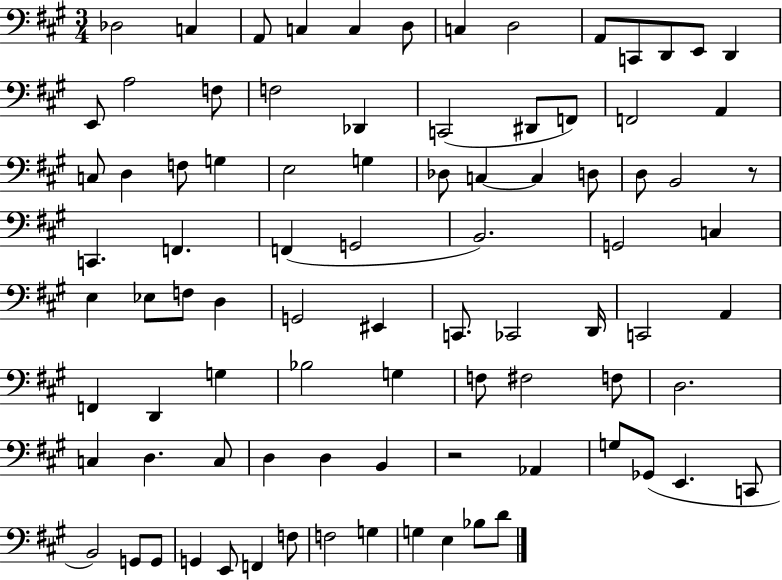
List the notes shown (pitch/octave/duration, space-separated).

Db3/h C3/q A2/e C3/q C3/q D3/e C3/q D3/h A2/e C2/e D2/e E2/e D2/q E2/e A3/h F3/e F3/h Db2/q C2/h D#2/e F2/e F2/h A2/q C3/e D3/q F3/e G3/q E3/h G3/q Db3/e C3/q C3/q D3/e D3/e B2/h R/e C2/q. F2/q. F2/q G2/h B2/h. G2/h C3/q E3/q Eb3/e F3/e D3/q G2/h E#2/q C2/e. Cb2/h D2/s C2/h A2/q F2/q D2/q G3/q Bb3/h G3/q F3/e F#3/h F3/e D3/h. C3/q D3/q. C3/e D3/q D3/q B2/q R/h Ab2/q G3/e Gb2/e E2/q. C2/e B2/h G2/e G2/e G2/q E2/e F2/q F3/e F3/h G3/q G3/q E3/q Bb3/e D4/e